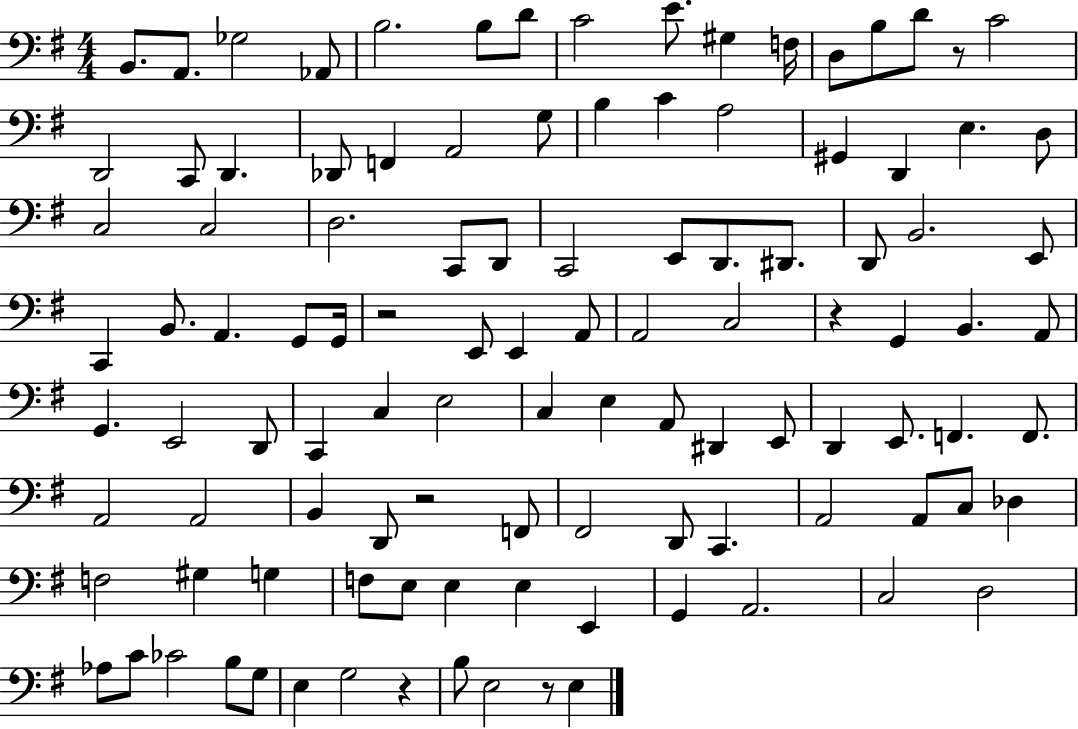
{
  \clef bass
  \numericTimeSignature
  \time 4/4
  \key g \major
  b,8. a,8. ges2 aes,8 | b2. b8 d'8 | c'2 e'8. gis4 f16 | d8 b8 d'8 r8 c'2 | \break d,2 c,8 d,4. | des,8 f,4 a,2 g8 | b4 c'4 a2 | gis,4 d,4 e4. d8 | \break c2 c2 | d2. c,8 d,8 | c,2 e,8 d,8. dis,8. | d,8 b,2. e,8 | \break c,4 b,8. a,4. g,8 g,16 | r2 e,8 e,4 a,8 | a,2 c2 | r4 g,4 b,4. a,8 | \break g,4. e,2 d,8 | c,4 c4 e2 | c4 e4 a,8 dis,4 e,8 | d,4 e,8. f,4. f,8. | \break a,2 a,2 | b,4 d,8 r2 f,8 | fis,2 d,8 c,4. | a,2 a,8 c8 des4 | \break f2 gis4 g4 | f8 e8 e4 e4 e,4 | g,4 a,2. | c2 d2 | \break aes8 c'8 ces'2 b8 g8 | e4 g2 r4 | b8 e2 r8 e4 | \bar "|."
}